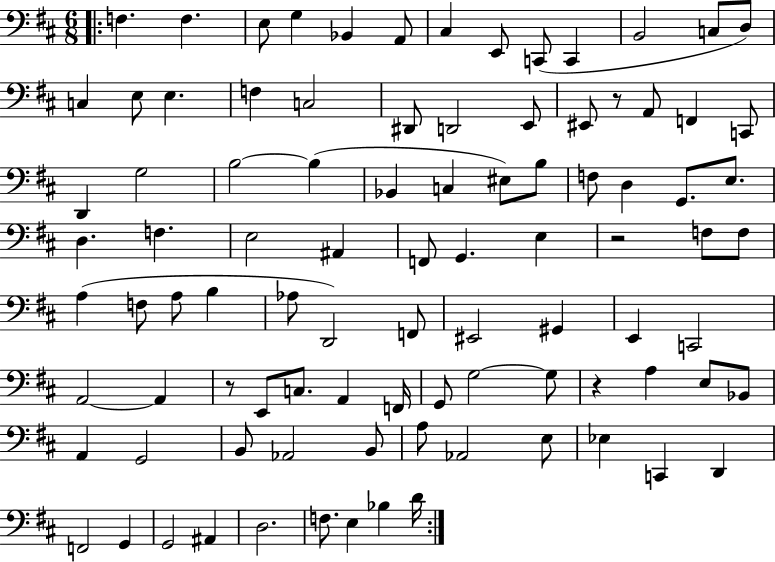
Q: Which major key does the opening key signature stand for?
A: D major